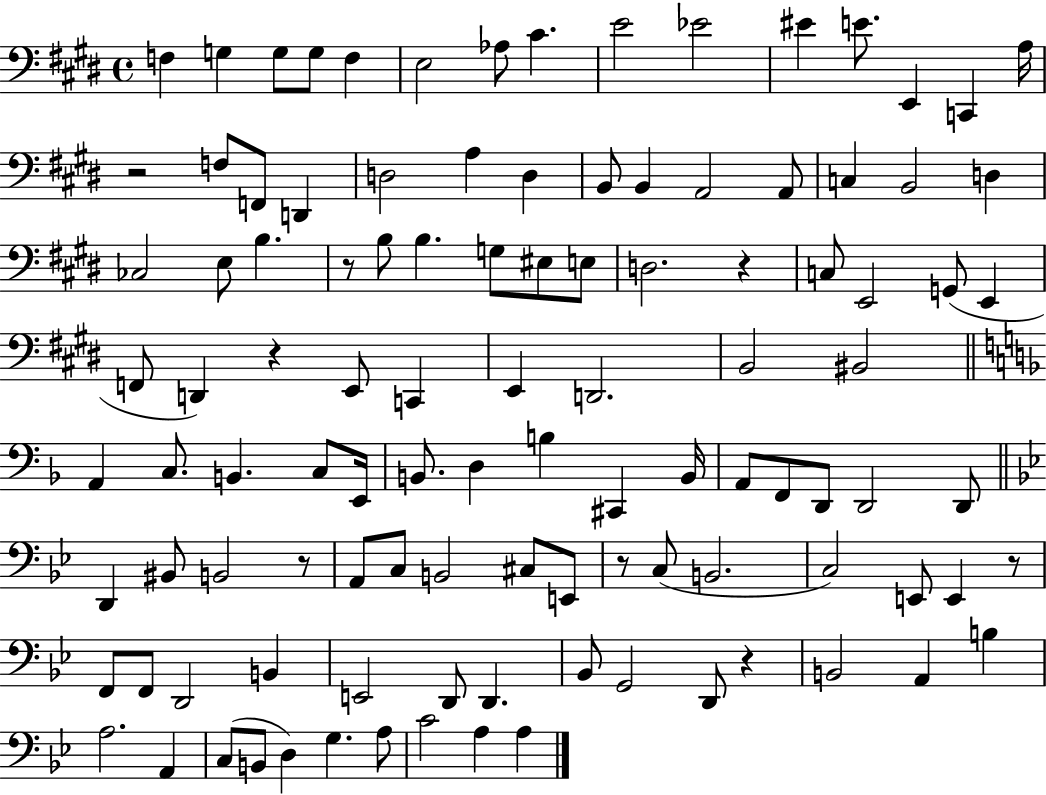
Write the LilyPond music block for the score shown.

{
  \clef bass
  \time 4/4
  \defaultTimeSignature
  \key e \major
  f4 g4 g8 g8 f4 | e2 aes8 cis'4. | e'2 ees'2 | eis'4 e'8. e,4 c,4 a16 | \break r2 f8 f,8 d,4 | d2 a4 d4 | b,8 b,4 a,2 a,8 | c4 b,2 d4 | \break ces2 e8 b4. | r8 b8 b4. g8 eis8 e8 | d2. r4 | c8 e,2 g,8( e,4 | \break f,8 d,4) r4 e,8 c,4 | e,4 d,2. | b,2 bis,2 | \bar "||" \break \key d \minor a,4 c8. b,4. c8 e,16 | b,8. d4 b4 cis,4 b,16 | a,8 f,8 d,8 d,2 d,8 | \bar "||" \break \key bes \major d,4 bis,8 b,2 r8 | a,8 c8 b,2 cis8 e,8 | r8 c8( b,2. | c2) e,8 e,4 r8 | \break f,8 f,8 d,2 b,4 | e,2 d,8 d,4. | bes,8 g,2 d,8 r4 | b,2 a,4 b4 | \break a2. a,4 | c8( b,8 d4) g4. a8 | c'2 a4 a4 | \bar "|."
}